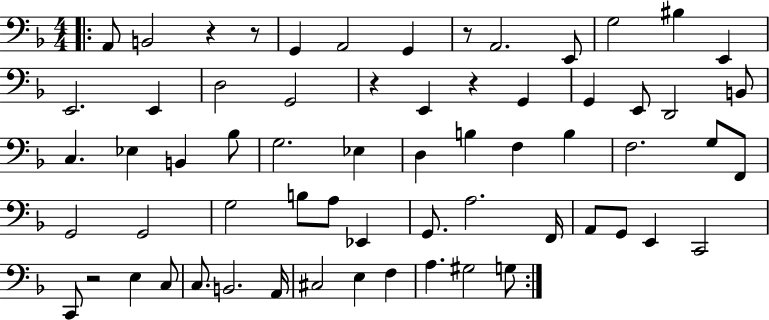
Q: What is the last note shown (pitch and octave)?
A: G3